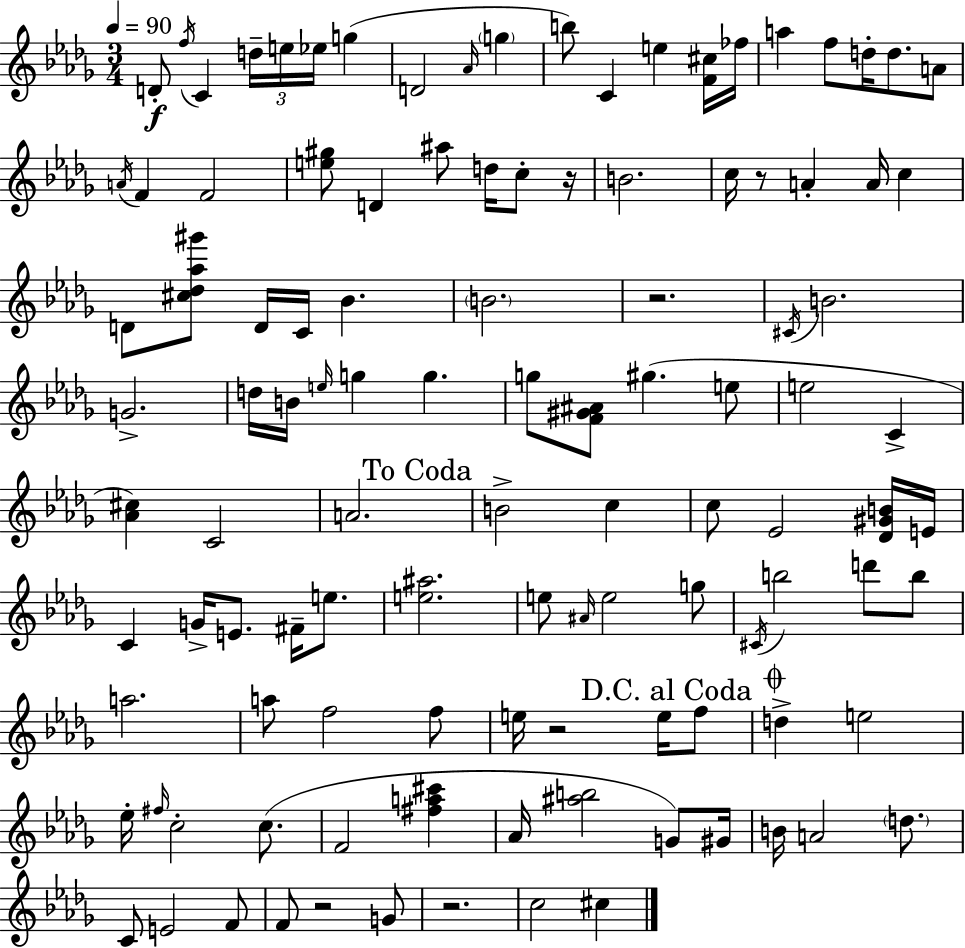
X:1
T:
M:3/4
L:1/8
Q:1/4=90
K:Bbm
!f!.=D {/f/2} C2 (3!tenuto!=d/2 =e/2 _e/2 (=g2 | =D4 {A/2} =g2 | =b) C2 =e2 [F^c]/2 _f/2 | =a2 f .=d/2 =d3/2 =A |
{/=A/2} F2 F4 | [=e^g] =D2 ^a =d/2 .c z/2 | =B6 | c/2 z .=A2 =A/2 c2 |
=D [^c_da^g'] =D/2 =C/2 B3 | =B6 | z6 | {/^C/2} =B6 |
!accent!=G6 | =d/2 =B/2 {=e/2} =g2 =g3 | =g [F^G^A] (^g3 =e | =e4 !accent!C2 |
[A^c]2) =C4 | =A6 "^To Coda"| !accent!=B4 c2 | c E4 [D^G=B]/2 =E/2 |
C2 !accent!=G/2 =E3/2 !tenuto!^F/2 =e3/2 | [=e^a]6 | =e {^A/2} =e4 =g | {/^C/2} =b4 =d' =b |
=a6 | =a f4 f | =e/2 z4 =e/2 f "^D.C. al Coda"| !coda!!accent!=d2 =e4 |
.e/2 {^f/2} .c4 (c3/2 | F4 [^f=a^c']2 | A/2 [^a=b]4 =G) ^G/2 | =B/2 =A4 =d3/2 |
C =E4 F | F z4 =G | z6 | c4 ^c2 |]